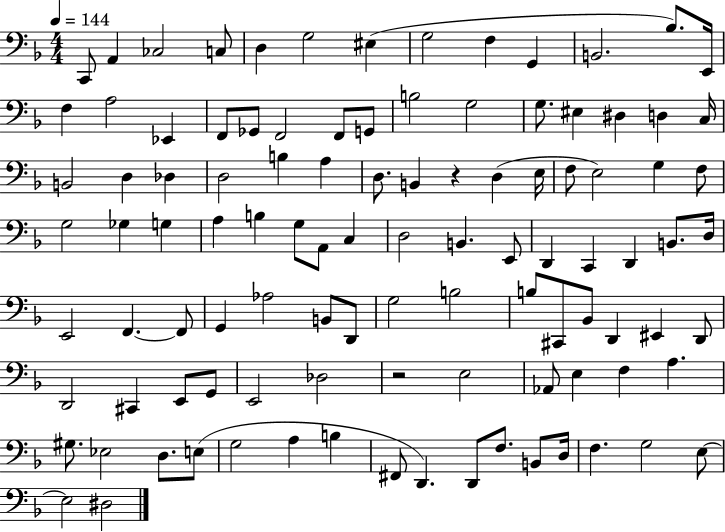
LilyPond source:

{
  \clef bass
  \numericTimeSignature
  \time 4/4
  \key f \major
  \tempo 4 = 144
  c,8 a,4 ces2 c8 | d4 g2 eis4( | g2 f4 g,4 | b,2. bes8.) e,16 | \break f4 a2 ees,4 | f,8 ges,8 f,2 f,8 g,8 | b2 g2 | g8. eis4 dis4 d4 c16 | \break b,2 d4 des4 | d2 b4 a4 | d8. b,4 r4 d4( e16 | f8 e2) g4 f8 | \break g2 ges4 g4 | a4 b4 g8 a,8 c4 | d2 b,4. e,8 | d,4 c,4 d,4 b,8. d16 | \break e,2 f,4.~ f,8 | g,4 aes2 b,8 d,8 | g2 b2 | b8 cis,8 bes,8 d,4 eis,4 d,8 | \break d,2 cis,4 e,8 g,8 | e,2 des2 | r2 e2 | aes,8 e4 f4 a4. | \break gis8. ees2 d8. e8( | g2 a4 b4 | fis,8 d,4.) d,8 f8. b,8 d16 | f4. g2 e8~ | \break e2 dis2 | \bar "|."
}